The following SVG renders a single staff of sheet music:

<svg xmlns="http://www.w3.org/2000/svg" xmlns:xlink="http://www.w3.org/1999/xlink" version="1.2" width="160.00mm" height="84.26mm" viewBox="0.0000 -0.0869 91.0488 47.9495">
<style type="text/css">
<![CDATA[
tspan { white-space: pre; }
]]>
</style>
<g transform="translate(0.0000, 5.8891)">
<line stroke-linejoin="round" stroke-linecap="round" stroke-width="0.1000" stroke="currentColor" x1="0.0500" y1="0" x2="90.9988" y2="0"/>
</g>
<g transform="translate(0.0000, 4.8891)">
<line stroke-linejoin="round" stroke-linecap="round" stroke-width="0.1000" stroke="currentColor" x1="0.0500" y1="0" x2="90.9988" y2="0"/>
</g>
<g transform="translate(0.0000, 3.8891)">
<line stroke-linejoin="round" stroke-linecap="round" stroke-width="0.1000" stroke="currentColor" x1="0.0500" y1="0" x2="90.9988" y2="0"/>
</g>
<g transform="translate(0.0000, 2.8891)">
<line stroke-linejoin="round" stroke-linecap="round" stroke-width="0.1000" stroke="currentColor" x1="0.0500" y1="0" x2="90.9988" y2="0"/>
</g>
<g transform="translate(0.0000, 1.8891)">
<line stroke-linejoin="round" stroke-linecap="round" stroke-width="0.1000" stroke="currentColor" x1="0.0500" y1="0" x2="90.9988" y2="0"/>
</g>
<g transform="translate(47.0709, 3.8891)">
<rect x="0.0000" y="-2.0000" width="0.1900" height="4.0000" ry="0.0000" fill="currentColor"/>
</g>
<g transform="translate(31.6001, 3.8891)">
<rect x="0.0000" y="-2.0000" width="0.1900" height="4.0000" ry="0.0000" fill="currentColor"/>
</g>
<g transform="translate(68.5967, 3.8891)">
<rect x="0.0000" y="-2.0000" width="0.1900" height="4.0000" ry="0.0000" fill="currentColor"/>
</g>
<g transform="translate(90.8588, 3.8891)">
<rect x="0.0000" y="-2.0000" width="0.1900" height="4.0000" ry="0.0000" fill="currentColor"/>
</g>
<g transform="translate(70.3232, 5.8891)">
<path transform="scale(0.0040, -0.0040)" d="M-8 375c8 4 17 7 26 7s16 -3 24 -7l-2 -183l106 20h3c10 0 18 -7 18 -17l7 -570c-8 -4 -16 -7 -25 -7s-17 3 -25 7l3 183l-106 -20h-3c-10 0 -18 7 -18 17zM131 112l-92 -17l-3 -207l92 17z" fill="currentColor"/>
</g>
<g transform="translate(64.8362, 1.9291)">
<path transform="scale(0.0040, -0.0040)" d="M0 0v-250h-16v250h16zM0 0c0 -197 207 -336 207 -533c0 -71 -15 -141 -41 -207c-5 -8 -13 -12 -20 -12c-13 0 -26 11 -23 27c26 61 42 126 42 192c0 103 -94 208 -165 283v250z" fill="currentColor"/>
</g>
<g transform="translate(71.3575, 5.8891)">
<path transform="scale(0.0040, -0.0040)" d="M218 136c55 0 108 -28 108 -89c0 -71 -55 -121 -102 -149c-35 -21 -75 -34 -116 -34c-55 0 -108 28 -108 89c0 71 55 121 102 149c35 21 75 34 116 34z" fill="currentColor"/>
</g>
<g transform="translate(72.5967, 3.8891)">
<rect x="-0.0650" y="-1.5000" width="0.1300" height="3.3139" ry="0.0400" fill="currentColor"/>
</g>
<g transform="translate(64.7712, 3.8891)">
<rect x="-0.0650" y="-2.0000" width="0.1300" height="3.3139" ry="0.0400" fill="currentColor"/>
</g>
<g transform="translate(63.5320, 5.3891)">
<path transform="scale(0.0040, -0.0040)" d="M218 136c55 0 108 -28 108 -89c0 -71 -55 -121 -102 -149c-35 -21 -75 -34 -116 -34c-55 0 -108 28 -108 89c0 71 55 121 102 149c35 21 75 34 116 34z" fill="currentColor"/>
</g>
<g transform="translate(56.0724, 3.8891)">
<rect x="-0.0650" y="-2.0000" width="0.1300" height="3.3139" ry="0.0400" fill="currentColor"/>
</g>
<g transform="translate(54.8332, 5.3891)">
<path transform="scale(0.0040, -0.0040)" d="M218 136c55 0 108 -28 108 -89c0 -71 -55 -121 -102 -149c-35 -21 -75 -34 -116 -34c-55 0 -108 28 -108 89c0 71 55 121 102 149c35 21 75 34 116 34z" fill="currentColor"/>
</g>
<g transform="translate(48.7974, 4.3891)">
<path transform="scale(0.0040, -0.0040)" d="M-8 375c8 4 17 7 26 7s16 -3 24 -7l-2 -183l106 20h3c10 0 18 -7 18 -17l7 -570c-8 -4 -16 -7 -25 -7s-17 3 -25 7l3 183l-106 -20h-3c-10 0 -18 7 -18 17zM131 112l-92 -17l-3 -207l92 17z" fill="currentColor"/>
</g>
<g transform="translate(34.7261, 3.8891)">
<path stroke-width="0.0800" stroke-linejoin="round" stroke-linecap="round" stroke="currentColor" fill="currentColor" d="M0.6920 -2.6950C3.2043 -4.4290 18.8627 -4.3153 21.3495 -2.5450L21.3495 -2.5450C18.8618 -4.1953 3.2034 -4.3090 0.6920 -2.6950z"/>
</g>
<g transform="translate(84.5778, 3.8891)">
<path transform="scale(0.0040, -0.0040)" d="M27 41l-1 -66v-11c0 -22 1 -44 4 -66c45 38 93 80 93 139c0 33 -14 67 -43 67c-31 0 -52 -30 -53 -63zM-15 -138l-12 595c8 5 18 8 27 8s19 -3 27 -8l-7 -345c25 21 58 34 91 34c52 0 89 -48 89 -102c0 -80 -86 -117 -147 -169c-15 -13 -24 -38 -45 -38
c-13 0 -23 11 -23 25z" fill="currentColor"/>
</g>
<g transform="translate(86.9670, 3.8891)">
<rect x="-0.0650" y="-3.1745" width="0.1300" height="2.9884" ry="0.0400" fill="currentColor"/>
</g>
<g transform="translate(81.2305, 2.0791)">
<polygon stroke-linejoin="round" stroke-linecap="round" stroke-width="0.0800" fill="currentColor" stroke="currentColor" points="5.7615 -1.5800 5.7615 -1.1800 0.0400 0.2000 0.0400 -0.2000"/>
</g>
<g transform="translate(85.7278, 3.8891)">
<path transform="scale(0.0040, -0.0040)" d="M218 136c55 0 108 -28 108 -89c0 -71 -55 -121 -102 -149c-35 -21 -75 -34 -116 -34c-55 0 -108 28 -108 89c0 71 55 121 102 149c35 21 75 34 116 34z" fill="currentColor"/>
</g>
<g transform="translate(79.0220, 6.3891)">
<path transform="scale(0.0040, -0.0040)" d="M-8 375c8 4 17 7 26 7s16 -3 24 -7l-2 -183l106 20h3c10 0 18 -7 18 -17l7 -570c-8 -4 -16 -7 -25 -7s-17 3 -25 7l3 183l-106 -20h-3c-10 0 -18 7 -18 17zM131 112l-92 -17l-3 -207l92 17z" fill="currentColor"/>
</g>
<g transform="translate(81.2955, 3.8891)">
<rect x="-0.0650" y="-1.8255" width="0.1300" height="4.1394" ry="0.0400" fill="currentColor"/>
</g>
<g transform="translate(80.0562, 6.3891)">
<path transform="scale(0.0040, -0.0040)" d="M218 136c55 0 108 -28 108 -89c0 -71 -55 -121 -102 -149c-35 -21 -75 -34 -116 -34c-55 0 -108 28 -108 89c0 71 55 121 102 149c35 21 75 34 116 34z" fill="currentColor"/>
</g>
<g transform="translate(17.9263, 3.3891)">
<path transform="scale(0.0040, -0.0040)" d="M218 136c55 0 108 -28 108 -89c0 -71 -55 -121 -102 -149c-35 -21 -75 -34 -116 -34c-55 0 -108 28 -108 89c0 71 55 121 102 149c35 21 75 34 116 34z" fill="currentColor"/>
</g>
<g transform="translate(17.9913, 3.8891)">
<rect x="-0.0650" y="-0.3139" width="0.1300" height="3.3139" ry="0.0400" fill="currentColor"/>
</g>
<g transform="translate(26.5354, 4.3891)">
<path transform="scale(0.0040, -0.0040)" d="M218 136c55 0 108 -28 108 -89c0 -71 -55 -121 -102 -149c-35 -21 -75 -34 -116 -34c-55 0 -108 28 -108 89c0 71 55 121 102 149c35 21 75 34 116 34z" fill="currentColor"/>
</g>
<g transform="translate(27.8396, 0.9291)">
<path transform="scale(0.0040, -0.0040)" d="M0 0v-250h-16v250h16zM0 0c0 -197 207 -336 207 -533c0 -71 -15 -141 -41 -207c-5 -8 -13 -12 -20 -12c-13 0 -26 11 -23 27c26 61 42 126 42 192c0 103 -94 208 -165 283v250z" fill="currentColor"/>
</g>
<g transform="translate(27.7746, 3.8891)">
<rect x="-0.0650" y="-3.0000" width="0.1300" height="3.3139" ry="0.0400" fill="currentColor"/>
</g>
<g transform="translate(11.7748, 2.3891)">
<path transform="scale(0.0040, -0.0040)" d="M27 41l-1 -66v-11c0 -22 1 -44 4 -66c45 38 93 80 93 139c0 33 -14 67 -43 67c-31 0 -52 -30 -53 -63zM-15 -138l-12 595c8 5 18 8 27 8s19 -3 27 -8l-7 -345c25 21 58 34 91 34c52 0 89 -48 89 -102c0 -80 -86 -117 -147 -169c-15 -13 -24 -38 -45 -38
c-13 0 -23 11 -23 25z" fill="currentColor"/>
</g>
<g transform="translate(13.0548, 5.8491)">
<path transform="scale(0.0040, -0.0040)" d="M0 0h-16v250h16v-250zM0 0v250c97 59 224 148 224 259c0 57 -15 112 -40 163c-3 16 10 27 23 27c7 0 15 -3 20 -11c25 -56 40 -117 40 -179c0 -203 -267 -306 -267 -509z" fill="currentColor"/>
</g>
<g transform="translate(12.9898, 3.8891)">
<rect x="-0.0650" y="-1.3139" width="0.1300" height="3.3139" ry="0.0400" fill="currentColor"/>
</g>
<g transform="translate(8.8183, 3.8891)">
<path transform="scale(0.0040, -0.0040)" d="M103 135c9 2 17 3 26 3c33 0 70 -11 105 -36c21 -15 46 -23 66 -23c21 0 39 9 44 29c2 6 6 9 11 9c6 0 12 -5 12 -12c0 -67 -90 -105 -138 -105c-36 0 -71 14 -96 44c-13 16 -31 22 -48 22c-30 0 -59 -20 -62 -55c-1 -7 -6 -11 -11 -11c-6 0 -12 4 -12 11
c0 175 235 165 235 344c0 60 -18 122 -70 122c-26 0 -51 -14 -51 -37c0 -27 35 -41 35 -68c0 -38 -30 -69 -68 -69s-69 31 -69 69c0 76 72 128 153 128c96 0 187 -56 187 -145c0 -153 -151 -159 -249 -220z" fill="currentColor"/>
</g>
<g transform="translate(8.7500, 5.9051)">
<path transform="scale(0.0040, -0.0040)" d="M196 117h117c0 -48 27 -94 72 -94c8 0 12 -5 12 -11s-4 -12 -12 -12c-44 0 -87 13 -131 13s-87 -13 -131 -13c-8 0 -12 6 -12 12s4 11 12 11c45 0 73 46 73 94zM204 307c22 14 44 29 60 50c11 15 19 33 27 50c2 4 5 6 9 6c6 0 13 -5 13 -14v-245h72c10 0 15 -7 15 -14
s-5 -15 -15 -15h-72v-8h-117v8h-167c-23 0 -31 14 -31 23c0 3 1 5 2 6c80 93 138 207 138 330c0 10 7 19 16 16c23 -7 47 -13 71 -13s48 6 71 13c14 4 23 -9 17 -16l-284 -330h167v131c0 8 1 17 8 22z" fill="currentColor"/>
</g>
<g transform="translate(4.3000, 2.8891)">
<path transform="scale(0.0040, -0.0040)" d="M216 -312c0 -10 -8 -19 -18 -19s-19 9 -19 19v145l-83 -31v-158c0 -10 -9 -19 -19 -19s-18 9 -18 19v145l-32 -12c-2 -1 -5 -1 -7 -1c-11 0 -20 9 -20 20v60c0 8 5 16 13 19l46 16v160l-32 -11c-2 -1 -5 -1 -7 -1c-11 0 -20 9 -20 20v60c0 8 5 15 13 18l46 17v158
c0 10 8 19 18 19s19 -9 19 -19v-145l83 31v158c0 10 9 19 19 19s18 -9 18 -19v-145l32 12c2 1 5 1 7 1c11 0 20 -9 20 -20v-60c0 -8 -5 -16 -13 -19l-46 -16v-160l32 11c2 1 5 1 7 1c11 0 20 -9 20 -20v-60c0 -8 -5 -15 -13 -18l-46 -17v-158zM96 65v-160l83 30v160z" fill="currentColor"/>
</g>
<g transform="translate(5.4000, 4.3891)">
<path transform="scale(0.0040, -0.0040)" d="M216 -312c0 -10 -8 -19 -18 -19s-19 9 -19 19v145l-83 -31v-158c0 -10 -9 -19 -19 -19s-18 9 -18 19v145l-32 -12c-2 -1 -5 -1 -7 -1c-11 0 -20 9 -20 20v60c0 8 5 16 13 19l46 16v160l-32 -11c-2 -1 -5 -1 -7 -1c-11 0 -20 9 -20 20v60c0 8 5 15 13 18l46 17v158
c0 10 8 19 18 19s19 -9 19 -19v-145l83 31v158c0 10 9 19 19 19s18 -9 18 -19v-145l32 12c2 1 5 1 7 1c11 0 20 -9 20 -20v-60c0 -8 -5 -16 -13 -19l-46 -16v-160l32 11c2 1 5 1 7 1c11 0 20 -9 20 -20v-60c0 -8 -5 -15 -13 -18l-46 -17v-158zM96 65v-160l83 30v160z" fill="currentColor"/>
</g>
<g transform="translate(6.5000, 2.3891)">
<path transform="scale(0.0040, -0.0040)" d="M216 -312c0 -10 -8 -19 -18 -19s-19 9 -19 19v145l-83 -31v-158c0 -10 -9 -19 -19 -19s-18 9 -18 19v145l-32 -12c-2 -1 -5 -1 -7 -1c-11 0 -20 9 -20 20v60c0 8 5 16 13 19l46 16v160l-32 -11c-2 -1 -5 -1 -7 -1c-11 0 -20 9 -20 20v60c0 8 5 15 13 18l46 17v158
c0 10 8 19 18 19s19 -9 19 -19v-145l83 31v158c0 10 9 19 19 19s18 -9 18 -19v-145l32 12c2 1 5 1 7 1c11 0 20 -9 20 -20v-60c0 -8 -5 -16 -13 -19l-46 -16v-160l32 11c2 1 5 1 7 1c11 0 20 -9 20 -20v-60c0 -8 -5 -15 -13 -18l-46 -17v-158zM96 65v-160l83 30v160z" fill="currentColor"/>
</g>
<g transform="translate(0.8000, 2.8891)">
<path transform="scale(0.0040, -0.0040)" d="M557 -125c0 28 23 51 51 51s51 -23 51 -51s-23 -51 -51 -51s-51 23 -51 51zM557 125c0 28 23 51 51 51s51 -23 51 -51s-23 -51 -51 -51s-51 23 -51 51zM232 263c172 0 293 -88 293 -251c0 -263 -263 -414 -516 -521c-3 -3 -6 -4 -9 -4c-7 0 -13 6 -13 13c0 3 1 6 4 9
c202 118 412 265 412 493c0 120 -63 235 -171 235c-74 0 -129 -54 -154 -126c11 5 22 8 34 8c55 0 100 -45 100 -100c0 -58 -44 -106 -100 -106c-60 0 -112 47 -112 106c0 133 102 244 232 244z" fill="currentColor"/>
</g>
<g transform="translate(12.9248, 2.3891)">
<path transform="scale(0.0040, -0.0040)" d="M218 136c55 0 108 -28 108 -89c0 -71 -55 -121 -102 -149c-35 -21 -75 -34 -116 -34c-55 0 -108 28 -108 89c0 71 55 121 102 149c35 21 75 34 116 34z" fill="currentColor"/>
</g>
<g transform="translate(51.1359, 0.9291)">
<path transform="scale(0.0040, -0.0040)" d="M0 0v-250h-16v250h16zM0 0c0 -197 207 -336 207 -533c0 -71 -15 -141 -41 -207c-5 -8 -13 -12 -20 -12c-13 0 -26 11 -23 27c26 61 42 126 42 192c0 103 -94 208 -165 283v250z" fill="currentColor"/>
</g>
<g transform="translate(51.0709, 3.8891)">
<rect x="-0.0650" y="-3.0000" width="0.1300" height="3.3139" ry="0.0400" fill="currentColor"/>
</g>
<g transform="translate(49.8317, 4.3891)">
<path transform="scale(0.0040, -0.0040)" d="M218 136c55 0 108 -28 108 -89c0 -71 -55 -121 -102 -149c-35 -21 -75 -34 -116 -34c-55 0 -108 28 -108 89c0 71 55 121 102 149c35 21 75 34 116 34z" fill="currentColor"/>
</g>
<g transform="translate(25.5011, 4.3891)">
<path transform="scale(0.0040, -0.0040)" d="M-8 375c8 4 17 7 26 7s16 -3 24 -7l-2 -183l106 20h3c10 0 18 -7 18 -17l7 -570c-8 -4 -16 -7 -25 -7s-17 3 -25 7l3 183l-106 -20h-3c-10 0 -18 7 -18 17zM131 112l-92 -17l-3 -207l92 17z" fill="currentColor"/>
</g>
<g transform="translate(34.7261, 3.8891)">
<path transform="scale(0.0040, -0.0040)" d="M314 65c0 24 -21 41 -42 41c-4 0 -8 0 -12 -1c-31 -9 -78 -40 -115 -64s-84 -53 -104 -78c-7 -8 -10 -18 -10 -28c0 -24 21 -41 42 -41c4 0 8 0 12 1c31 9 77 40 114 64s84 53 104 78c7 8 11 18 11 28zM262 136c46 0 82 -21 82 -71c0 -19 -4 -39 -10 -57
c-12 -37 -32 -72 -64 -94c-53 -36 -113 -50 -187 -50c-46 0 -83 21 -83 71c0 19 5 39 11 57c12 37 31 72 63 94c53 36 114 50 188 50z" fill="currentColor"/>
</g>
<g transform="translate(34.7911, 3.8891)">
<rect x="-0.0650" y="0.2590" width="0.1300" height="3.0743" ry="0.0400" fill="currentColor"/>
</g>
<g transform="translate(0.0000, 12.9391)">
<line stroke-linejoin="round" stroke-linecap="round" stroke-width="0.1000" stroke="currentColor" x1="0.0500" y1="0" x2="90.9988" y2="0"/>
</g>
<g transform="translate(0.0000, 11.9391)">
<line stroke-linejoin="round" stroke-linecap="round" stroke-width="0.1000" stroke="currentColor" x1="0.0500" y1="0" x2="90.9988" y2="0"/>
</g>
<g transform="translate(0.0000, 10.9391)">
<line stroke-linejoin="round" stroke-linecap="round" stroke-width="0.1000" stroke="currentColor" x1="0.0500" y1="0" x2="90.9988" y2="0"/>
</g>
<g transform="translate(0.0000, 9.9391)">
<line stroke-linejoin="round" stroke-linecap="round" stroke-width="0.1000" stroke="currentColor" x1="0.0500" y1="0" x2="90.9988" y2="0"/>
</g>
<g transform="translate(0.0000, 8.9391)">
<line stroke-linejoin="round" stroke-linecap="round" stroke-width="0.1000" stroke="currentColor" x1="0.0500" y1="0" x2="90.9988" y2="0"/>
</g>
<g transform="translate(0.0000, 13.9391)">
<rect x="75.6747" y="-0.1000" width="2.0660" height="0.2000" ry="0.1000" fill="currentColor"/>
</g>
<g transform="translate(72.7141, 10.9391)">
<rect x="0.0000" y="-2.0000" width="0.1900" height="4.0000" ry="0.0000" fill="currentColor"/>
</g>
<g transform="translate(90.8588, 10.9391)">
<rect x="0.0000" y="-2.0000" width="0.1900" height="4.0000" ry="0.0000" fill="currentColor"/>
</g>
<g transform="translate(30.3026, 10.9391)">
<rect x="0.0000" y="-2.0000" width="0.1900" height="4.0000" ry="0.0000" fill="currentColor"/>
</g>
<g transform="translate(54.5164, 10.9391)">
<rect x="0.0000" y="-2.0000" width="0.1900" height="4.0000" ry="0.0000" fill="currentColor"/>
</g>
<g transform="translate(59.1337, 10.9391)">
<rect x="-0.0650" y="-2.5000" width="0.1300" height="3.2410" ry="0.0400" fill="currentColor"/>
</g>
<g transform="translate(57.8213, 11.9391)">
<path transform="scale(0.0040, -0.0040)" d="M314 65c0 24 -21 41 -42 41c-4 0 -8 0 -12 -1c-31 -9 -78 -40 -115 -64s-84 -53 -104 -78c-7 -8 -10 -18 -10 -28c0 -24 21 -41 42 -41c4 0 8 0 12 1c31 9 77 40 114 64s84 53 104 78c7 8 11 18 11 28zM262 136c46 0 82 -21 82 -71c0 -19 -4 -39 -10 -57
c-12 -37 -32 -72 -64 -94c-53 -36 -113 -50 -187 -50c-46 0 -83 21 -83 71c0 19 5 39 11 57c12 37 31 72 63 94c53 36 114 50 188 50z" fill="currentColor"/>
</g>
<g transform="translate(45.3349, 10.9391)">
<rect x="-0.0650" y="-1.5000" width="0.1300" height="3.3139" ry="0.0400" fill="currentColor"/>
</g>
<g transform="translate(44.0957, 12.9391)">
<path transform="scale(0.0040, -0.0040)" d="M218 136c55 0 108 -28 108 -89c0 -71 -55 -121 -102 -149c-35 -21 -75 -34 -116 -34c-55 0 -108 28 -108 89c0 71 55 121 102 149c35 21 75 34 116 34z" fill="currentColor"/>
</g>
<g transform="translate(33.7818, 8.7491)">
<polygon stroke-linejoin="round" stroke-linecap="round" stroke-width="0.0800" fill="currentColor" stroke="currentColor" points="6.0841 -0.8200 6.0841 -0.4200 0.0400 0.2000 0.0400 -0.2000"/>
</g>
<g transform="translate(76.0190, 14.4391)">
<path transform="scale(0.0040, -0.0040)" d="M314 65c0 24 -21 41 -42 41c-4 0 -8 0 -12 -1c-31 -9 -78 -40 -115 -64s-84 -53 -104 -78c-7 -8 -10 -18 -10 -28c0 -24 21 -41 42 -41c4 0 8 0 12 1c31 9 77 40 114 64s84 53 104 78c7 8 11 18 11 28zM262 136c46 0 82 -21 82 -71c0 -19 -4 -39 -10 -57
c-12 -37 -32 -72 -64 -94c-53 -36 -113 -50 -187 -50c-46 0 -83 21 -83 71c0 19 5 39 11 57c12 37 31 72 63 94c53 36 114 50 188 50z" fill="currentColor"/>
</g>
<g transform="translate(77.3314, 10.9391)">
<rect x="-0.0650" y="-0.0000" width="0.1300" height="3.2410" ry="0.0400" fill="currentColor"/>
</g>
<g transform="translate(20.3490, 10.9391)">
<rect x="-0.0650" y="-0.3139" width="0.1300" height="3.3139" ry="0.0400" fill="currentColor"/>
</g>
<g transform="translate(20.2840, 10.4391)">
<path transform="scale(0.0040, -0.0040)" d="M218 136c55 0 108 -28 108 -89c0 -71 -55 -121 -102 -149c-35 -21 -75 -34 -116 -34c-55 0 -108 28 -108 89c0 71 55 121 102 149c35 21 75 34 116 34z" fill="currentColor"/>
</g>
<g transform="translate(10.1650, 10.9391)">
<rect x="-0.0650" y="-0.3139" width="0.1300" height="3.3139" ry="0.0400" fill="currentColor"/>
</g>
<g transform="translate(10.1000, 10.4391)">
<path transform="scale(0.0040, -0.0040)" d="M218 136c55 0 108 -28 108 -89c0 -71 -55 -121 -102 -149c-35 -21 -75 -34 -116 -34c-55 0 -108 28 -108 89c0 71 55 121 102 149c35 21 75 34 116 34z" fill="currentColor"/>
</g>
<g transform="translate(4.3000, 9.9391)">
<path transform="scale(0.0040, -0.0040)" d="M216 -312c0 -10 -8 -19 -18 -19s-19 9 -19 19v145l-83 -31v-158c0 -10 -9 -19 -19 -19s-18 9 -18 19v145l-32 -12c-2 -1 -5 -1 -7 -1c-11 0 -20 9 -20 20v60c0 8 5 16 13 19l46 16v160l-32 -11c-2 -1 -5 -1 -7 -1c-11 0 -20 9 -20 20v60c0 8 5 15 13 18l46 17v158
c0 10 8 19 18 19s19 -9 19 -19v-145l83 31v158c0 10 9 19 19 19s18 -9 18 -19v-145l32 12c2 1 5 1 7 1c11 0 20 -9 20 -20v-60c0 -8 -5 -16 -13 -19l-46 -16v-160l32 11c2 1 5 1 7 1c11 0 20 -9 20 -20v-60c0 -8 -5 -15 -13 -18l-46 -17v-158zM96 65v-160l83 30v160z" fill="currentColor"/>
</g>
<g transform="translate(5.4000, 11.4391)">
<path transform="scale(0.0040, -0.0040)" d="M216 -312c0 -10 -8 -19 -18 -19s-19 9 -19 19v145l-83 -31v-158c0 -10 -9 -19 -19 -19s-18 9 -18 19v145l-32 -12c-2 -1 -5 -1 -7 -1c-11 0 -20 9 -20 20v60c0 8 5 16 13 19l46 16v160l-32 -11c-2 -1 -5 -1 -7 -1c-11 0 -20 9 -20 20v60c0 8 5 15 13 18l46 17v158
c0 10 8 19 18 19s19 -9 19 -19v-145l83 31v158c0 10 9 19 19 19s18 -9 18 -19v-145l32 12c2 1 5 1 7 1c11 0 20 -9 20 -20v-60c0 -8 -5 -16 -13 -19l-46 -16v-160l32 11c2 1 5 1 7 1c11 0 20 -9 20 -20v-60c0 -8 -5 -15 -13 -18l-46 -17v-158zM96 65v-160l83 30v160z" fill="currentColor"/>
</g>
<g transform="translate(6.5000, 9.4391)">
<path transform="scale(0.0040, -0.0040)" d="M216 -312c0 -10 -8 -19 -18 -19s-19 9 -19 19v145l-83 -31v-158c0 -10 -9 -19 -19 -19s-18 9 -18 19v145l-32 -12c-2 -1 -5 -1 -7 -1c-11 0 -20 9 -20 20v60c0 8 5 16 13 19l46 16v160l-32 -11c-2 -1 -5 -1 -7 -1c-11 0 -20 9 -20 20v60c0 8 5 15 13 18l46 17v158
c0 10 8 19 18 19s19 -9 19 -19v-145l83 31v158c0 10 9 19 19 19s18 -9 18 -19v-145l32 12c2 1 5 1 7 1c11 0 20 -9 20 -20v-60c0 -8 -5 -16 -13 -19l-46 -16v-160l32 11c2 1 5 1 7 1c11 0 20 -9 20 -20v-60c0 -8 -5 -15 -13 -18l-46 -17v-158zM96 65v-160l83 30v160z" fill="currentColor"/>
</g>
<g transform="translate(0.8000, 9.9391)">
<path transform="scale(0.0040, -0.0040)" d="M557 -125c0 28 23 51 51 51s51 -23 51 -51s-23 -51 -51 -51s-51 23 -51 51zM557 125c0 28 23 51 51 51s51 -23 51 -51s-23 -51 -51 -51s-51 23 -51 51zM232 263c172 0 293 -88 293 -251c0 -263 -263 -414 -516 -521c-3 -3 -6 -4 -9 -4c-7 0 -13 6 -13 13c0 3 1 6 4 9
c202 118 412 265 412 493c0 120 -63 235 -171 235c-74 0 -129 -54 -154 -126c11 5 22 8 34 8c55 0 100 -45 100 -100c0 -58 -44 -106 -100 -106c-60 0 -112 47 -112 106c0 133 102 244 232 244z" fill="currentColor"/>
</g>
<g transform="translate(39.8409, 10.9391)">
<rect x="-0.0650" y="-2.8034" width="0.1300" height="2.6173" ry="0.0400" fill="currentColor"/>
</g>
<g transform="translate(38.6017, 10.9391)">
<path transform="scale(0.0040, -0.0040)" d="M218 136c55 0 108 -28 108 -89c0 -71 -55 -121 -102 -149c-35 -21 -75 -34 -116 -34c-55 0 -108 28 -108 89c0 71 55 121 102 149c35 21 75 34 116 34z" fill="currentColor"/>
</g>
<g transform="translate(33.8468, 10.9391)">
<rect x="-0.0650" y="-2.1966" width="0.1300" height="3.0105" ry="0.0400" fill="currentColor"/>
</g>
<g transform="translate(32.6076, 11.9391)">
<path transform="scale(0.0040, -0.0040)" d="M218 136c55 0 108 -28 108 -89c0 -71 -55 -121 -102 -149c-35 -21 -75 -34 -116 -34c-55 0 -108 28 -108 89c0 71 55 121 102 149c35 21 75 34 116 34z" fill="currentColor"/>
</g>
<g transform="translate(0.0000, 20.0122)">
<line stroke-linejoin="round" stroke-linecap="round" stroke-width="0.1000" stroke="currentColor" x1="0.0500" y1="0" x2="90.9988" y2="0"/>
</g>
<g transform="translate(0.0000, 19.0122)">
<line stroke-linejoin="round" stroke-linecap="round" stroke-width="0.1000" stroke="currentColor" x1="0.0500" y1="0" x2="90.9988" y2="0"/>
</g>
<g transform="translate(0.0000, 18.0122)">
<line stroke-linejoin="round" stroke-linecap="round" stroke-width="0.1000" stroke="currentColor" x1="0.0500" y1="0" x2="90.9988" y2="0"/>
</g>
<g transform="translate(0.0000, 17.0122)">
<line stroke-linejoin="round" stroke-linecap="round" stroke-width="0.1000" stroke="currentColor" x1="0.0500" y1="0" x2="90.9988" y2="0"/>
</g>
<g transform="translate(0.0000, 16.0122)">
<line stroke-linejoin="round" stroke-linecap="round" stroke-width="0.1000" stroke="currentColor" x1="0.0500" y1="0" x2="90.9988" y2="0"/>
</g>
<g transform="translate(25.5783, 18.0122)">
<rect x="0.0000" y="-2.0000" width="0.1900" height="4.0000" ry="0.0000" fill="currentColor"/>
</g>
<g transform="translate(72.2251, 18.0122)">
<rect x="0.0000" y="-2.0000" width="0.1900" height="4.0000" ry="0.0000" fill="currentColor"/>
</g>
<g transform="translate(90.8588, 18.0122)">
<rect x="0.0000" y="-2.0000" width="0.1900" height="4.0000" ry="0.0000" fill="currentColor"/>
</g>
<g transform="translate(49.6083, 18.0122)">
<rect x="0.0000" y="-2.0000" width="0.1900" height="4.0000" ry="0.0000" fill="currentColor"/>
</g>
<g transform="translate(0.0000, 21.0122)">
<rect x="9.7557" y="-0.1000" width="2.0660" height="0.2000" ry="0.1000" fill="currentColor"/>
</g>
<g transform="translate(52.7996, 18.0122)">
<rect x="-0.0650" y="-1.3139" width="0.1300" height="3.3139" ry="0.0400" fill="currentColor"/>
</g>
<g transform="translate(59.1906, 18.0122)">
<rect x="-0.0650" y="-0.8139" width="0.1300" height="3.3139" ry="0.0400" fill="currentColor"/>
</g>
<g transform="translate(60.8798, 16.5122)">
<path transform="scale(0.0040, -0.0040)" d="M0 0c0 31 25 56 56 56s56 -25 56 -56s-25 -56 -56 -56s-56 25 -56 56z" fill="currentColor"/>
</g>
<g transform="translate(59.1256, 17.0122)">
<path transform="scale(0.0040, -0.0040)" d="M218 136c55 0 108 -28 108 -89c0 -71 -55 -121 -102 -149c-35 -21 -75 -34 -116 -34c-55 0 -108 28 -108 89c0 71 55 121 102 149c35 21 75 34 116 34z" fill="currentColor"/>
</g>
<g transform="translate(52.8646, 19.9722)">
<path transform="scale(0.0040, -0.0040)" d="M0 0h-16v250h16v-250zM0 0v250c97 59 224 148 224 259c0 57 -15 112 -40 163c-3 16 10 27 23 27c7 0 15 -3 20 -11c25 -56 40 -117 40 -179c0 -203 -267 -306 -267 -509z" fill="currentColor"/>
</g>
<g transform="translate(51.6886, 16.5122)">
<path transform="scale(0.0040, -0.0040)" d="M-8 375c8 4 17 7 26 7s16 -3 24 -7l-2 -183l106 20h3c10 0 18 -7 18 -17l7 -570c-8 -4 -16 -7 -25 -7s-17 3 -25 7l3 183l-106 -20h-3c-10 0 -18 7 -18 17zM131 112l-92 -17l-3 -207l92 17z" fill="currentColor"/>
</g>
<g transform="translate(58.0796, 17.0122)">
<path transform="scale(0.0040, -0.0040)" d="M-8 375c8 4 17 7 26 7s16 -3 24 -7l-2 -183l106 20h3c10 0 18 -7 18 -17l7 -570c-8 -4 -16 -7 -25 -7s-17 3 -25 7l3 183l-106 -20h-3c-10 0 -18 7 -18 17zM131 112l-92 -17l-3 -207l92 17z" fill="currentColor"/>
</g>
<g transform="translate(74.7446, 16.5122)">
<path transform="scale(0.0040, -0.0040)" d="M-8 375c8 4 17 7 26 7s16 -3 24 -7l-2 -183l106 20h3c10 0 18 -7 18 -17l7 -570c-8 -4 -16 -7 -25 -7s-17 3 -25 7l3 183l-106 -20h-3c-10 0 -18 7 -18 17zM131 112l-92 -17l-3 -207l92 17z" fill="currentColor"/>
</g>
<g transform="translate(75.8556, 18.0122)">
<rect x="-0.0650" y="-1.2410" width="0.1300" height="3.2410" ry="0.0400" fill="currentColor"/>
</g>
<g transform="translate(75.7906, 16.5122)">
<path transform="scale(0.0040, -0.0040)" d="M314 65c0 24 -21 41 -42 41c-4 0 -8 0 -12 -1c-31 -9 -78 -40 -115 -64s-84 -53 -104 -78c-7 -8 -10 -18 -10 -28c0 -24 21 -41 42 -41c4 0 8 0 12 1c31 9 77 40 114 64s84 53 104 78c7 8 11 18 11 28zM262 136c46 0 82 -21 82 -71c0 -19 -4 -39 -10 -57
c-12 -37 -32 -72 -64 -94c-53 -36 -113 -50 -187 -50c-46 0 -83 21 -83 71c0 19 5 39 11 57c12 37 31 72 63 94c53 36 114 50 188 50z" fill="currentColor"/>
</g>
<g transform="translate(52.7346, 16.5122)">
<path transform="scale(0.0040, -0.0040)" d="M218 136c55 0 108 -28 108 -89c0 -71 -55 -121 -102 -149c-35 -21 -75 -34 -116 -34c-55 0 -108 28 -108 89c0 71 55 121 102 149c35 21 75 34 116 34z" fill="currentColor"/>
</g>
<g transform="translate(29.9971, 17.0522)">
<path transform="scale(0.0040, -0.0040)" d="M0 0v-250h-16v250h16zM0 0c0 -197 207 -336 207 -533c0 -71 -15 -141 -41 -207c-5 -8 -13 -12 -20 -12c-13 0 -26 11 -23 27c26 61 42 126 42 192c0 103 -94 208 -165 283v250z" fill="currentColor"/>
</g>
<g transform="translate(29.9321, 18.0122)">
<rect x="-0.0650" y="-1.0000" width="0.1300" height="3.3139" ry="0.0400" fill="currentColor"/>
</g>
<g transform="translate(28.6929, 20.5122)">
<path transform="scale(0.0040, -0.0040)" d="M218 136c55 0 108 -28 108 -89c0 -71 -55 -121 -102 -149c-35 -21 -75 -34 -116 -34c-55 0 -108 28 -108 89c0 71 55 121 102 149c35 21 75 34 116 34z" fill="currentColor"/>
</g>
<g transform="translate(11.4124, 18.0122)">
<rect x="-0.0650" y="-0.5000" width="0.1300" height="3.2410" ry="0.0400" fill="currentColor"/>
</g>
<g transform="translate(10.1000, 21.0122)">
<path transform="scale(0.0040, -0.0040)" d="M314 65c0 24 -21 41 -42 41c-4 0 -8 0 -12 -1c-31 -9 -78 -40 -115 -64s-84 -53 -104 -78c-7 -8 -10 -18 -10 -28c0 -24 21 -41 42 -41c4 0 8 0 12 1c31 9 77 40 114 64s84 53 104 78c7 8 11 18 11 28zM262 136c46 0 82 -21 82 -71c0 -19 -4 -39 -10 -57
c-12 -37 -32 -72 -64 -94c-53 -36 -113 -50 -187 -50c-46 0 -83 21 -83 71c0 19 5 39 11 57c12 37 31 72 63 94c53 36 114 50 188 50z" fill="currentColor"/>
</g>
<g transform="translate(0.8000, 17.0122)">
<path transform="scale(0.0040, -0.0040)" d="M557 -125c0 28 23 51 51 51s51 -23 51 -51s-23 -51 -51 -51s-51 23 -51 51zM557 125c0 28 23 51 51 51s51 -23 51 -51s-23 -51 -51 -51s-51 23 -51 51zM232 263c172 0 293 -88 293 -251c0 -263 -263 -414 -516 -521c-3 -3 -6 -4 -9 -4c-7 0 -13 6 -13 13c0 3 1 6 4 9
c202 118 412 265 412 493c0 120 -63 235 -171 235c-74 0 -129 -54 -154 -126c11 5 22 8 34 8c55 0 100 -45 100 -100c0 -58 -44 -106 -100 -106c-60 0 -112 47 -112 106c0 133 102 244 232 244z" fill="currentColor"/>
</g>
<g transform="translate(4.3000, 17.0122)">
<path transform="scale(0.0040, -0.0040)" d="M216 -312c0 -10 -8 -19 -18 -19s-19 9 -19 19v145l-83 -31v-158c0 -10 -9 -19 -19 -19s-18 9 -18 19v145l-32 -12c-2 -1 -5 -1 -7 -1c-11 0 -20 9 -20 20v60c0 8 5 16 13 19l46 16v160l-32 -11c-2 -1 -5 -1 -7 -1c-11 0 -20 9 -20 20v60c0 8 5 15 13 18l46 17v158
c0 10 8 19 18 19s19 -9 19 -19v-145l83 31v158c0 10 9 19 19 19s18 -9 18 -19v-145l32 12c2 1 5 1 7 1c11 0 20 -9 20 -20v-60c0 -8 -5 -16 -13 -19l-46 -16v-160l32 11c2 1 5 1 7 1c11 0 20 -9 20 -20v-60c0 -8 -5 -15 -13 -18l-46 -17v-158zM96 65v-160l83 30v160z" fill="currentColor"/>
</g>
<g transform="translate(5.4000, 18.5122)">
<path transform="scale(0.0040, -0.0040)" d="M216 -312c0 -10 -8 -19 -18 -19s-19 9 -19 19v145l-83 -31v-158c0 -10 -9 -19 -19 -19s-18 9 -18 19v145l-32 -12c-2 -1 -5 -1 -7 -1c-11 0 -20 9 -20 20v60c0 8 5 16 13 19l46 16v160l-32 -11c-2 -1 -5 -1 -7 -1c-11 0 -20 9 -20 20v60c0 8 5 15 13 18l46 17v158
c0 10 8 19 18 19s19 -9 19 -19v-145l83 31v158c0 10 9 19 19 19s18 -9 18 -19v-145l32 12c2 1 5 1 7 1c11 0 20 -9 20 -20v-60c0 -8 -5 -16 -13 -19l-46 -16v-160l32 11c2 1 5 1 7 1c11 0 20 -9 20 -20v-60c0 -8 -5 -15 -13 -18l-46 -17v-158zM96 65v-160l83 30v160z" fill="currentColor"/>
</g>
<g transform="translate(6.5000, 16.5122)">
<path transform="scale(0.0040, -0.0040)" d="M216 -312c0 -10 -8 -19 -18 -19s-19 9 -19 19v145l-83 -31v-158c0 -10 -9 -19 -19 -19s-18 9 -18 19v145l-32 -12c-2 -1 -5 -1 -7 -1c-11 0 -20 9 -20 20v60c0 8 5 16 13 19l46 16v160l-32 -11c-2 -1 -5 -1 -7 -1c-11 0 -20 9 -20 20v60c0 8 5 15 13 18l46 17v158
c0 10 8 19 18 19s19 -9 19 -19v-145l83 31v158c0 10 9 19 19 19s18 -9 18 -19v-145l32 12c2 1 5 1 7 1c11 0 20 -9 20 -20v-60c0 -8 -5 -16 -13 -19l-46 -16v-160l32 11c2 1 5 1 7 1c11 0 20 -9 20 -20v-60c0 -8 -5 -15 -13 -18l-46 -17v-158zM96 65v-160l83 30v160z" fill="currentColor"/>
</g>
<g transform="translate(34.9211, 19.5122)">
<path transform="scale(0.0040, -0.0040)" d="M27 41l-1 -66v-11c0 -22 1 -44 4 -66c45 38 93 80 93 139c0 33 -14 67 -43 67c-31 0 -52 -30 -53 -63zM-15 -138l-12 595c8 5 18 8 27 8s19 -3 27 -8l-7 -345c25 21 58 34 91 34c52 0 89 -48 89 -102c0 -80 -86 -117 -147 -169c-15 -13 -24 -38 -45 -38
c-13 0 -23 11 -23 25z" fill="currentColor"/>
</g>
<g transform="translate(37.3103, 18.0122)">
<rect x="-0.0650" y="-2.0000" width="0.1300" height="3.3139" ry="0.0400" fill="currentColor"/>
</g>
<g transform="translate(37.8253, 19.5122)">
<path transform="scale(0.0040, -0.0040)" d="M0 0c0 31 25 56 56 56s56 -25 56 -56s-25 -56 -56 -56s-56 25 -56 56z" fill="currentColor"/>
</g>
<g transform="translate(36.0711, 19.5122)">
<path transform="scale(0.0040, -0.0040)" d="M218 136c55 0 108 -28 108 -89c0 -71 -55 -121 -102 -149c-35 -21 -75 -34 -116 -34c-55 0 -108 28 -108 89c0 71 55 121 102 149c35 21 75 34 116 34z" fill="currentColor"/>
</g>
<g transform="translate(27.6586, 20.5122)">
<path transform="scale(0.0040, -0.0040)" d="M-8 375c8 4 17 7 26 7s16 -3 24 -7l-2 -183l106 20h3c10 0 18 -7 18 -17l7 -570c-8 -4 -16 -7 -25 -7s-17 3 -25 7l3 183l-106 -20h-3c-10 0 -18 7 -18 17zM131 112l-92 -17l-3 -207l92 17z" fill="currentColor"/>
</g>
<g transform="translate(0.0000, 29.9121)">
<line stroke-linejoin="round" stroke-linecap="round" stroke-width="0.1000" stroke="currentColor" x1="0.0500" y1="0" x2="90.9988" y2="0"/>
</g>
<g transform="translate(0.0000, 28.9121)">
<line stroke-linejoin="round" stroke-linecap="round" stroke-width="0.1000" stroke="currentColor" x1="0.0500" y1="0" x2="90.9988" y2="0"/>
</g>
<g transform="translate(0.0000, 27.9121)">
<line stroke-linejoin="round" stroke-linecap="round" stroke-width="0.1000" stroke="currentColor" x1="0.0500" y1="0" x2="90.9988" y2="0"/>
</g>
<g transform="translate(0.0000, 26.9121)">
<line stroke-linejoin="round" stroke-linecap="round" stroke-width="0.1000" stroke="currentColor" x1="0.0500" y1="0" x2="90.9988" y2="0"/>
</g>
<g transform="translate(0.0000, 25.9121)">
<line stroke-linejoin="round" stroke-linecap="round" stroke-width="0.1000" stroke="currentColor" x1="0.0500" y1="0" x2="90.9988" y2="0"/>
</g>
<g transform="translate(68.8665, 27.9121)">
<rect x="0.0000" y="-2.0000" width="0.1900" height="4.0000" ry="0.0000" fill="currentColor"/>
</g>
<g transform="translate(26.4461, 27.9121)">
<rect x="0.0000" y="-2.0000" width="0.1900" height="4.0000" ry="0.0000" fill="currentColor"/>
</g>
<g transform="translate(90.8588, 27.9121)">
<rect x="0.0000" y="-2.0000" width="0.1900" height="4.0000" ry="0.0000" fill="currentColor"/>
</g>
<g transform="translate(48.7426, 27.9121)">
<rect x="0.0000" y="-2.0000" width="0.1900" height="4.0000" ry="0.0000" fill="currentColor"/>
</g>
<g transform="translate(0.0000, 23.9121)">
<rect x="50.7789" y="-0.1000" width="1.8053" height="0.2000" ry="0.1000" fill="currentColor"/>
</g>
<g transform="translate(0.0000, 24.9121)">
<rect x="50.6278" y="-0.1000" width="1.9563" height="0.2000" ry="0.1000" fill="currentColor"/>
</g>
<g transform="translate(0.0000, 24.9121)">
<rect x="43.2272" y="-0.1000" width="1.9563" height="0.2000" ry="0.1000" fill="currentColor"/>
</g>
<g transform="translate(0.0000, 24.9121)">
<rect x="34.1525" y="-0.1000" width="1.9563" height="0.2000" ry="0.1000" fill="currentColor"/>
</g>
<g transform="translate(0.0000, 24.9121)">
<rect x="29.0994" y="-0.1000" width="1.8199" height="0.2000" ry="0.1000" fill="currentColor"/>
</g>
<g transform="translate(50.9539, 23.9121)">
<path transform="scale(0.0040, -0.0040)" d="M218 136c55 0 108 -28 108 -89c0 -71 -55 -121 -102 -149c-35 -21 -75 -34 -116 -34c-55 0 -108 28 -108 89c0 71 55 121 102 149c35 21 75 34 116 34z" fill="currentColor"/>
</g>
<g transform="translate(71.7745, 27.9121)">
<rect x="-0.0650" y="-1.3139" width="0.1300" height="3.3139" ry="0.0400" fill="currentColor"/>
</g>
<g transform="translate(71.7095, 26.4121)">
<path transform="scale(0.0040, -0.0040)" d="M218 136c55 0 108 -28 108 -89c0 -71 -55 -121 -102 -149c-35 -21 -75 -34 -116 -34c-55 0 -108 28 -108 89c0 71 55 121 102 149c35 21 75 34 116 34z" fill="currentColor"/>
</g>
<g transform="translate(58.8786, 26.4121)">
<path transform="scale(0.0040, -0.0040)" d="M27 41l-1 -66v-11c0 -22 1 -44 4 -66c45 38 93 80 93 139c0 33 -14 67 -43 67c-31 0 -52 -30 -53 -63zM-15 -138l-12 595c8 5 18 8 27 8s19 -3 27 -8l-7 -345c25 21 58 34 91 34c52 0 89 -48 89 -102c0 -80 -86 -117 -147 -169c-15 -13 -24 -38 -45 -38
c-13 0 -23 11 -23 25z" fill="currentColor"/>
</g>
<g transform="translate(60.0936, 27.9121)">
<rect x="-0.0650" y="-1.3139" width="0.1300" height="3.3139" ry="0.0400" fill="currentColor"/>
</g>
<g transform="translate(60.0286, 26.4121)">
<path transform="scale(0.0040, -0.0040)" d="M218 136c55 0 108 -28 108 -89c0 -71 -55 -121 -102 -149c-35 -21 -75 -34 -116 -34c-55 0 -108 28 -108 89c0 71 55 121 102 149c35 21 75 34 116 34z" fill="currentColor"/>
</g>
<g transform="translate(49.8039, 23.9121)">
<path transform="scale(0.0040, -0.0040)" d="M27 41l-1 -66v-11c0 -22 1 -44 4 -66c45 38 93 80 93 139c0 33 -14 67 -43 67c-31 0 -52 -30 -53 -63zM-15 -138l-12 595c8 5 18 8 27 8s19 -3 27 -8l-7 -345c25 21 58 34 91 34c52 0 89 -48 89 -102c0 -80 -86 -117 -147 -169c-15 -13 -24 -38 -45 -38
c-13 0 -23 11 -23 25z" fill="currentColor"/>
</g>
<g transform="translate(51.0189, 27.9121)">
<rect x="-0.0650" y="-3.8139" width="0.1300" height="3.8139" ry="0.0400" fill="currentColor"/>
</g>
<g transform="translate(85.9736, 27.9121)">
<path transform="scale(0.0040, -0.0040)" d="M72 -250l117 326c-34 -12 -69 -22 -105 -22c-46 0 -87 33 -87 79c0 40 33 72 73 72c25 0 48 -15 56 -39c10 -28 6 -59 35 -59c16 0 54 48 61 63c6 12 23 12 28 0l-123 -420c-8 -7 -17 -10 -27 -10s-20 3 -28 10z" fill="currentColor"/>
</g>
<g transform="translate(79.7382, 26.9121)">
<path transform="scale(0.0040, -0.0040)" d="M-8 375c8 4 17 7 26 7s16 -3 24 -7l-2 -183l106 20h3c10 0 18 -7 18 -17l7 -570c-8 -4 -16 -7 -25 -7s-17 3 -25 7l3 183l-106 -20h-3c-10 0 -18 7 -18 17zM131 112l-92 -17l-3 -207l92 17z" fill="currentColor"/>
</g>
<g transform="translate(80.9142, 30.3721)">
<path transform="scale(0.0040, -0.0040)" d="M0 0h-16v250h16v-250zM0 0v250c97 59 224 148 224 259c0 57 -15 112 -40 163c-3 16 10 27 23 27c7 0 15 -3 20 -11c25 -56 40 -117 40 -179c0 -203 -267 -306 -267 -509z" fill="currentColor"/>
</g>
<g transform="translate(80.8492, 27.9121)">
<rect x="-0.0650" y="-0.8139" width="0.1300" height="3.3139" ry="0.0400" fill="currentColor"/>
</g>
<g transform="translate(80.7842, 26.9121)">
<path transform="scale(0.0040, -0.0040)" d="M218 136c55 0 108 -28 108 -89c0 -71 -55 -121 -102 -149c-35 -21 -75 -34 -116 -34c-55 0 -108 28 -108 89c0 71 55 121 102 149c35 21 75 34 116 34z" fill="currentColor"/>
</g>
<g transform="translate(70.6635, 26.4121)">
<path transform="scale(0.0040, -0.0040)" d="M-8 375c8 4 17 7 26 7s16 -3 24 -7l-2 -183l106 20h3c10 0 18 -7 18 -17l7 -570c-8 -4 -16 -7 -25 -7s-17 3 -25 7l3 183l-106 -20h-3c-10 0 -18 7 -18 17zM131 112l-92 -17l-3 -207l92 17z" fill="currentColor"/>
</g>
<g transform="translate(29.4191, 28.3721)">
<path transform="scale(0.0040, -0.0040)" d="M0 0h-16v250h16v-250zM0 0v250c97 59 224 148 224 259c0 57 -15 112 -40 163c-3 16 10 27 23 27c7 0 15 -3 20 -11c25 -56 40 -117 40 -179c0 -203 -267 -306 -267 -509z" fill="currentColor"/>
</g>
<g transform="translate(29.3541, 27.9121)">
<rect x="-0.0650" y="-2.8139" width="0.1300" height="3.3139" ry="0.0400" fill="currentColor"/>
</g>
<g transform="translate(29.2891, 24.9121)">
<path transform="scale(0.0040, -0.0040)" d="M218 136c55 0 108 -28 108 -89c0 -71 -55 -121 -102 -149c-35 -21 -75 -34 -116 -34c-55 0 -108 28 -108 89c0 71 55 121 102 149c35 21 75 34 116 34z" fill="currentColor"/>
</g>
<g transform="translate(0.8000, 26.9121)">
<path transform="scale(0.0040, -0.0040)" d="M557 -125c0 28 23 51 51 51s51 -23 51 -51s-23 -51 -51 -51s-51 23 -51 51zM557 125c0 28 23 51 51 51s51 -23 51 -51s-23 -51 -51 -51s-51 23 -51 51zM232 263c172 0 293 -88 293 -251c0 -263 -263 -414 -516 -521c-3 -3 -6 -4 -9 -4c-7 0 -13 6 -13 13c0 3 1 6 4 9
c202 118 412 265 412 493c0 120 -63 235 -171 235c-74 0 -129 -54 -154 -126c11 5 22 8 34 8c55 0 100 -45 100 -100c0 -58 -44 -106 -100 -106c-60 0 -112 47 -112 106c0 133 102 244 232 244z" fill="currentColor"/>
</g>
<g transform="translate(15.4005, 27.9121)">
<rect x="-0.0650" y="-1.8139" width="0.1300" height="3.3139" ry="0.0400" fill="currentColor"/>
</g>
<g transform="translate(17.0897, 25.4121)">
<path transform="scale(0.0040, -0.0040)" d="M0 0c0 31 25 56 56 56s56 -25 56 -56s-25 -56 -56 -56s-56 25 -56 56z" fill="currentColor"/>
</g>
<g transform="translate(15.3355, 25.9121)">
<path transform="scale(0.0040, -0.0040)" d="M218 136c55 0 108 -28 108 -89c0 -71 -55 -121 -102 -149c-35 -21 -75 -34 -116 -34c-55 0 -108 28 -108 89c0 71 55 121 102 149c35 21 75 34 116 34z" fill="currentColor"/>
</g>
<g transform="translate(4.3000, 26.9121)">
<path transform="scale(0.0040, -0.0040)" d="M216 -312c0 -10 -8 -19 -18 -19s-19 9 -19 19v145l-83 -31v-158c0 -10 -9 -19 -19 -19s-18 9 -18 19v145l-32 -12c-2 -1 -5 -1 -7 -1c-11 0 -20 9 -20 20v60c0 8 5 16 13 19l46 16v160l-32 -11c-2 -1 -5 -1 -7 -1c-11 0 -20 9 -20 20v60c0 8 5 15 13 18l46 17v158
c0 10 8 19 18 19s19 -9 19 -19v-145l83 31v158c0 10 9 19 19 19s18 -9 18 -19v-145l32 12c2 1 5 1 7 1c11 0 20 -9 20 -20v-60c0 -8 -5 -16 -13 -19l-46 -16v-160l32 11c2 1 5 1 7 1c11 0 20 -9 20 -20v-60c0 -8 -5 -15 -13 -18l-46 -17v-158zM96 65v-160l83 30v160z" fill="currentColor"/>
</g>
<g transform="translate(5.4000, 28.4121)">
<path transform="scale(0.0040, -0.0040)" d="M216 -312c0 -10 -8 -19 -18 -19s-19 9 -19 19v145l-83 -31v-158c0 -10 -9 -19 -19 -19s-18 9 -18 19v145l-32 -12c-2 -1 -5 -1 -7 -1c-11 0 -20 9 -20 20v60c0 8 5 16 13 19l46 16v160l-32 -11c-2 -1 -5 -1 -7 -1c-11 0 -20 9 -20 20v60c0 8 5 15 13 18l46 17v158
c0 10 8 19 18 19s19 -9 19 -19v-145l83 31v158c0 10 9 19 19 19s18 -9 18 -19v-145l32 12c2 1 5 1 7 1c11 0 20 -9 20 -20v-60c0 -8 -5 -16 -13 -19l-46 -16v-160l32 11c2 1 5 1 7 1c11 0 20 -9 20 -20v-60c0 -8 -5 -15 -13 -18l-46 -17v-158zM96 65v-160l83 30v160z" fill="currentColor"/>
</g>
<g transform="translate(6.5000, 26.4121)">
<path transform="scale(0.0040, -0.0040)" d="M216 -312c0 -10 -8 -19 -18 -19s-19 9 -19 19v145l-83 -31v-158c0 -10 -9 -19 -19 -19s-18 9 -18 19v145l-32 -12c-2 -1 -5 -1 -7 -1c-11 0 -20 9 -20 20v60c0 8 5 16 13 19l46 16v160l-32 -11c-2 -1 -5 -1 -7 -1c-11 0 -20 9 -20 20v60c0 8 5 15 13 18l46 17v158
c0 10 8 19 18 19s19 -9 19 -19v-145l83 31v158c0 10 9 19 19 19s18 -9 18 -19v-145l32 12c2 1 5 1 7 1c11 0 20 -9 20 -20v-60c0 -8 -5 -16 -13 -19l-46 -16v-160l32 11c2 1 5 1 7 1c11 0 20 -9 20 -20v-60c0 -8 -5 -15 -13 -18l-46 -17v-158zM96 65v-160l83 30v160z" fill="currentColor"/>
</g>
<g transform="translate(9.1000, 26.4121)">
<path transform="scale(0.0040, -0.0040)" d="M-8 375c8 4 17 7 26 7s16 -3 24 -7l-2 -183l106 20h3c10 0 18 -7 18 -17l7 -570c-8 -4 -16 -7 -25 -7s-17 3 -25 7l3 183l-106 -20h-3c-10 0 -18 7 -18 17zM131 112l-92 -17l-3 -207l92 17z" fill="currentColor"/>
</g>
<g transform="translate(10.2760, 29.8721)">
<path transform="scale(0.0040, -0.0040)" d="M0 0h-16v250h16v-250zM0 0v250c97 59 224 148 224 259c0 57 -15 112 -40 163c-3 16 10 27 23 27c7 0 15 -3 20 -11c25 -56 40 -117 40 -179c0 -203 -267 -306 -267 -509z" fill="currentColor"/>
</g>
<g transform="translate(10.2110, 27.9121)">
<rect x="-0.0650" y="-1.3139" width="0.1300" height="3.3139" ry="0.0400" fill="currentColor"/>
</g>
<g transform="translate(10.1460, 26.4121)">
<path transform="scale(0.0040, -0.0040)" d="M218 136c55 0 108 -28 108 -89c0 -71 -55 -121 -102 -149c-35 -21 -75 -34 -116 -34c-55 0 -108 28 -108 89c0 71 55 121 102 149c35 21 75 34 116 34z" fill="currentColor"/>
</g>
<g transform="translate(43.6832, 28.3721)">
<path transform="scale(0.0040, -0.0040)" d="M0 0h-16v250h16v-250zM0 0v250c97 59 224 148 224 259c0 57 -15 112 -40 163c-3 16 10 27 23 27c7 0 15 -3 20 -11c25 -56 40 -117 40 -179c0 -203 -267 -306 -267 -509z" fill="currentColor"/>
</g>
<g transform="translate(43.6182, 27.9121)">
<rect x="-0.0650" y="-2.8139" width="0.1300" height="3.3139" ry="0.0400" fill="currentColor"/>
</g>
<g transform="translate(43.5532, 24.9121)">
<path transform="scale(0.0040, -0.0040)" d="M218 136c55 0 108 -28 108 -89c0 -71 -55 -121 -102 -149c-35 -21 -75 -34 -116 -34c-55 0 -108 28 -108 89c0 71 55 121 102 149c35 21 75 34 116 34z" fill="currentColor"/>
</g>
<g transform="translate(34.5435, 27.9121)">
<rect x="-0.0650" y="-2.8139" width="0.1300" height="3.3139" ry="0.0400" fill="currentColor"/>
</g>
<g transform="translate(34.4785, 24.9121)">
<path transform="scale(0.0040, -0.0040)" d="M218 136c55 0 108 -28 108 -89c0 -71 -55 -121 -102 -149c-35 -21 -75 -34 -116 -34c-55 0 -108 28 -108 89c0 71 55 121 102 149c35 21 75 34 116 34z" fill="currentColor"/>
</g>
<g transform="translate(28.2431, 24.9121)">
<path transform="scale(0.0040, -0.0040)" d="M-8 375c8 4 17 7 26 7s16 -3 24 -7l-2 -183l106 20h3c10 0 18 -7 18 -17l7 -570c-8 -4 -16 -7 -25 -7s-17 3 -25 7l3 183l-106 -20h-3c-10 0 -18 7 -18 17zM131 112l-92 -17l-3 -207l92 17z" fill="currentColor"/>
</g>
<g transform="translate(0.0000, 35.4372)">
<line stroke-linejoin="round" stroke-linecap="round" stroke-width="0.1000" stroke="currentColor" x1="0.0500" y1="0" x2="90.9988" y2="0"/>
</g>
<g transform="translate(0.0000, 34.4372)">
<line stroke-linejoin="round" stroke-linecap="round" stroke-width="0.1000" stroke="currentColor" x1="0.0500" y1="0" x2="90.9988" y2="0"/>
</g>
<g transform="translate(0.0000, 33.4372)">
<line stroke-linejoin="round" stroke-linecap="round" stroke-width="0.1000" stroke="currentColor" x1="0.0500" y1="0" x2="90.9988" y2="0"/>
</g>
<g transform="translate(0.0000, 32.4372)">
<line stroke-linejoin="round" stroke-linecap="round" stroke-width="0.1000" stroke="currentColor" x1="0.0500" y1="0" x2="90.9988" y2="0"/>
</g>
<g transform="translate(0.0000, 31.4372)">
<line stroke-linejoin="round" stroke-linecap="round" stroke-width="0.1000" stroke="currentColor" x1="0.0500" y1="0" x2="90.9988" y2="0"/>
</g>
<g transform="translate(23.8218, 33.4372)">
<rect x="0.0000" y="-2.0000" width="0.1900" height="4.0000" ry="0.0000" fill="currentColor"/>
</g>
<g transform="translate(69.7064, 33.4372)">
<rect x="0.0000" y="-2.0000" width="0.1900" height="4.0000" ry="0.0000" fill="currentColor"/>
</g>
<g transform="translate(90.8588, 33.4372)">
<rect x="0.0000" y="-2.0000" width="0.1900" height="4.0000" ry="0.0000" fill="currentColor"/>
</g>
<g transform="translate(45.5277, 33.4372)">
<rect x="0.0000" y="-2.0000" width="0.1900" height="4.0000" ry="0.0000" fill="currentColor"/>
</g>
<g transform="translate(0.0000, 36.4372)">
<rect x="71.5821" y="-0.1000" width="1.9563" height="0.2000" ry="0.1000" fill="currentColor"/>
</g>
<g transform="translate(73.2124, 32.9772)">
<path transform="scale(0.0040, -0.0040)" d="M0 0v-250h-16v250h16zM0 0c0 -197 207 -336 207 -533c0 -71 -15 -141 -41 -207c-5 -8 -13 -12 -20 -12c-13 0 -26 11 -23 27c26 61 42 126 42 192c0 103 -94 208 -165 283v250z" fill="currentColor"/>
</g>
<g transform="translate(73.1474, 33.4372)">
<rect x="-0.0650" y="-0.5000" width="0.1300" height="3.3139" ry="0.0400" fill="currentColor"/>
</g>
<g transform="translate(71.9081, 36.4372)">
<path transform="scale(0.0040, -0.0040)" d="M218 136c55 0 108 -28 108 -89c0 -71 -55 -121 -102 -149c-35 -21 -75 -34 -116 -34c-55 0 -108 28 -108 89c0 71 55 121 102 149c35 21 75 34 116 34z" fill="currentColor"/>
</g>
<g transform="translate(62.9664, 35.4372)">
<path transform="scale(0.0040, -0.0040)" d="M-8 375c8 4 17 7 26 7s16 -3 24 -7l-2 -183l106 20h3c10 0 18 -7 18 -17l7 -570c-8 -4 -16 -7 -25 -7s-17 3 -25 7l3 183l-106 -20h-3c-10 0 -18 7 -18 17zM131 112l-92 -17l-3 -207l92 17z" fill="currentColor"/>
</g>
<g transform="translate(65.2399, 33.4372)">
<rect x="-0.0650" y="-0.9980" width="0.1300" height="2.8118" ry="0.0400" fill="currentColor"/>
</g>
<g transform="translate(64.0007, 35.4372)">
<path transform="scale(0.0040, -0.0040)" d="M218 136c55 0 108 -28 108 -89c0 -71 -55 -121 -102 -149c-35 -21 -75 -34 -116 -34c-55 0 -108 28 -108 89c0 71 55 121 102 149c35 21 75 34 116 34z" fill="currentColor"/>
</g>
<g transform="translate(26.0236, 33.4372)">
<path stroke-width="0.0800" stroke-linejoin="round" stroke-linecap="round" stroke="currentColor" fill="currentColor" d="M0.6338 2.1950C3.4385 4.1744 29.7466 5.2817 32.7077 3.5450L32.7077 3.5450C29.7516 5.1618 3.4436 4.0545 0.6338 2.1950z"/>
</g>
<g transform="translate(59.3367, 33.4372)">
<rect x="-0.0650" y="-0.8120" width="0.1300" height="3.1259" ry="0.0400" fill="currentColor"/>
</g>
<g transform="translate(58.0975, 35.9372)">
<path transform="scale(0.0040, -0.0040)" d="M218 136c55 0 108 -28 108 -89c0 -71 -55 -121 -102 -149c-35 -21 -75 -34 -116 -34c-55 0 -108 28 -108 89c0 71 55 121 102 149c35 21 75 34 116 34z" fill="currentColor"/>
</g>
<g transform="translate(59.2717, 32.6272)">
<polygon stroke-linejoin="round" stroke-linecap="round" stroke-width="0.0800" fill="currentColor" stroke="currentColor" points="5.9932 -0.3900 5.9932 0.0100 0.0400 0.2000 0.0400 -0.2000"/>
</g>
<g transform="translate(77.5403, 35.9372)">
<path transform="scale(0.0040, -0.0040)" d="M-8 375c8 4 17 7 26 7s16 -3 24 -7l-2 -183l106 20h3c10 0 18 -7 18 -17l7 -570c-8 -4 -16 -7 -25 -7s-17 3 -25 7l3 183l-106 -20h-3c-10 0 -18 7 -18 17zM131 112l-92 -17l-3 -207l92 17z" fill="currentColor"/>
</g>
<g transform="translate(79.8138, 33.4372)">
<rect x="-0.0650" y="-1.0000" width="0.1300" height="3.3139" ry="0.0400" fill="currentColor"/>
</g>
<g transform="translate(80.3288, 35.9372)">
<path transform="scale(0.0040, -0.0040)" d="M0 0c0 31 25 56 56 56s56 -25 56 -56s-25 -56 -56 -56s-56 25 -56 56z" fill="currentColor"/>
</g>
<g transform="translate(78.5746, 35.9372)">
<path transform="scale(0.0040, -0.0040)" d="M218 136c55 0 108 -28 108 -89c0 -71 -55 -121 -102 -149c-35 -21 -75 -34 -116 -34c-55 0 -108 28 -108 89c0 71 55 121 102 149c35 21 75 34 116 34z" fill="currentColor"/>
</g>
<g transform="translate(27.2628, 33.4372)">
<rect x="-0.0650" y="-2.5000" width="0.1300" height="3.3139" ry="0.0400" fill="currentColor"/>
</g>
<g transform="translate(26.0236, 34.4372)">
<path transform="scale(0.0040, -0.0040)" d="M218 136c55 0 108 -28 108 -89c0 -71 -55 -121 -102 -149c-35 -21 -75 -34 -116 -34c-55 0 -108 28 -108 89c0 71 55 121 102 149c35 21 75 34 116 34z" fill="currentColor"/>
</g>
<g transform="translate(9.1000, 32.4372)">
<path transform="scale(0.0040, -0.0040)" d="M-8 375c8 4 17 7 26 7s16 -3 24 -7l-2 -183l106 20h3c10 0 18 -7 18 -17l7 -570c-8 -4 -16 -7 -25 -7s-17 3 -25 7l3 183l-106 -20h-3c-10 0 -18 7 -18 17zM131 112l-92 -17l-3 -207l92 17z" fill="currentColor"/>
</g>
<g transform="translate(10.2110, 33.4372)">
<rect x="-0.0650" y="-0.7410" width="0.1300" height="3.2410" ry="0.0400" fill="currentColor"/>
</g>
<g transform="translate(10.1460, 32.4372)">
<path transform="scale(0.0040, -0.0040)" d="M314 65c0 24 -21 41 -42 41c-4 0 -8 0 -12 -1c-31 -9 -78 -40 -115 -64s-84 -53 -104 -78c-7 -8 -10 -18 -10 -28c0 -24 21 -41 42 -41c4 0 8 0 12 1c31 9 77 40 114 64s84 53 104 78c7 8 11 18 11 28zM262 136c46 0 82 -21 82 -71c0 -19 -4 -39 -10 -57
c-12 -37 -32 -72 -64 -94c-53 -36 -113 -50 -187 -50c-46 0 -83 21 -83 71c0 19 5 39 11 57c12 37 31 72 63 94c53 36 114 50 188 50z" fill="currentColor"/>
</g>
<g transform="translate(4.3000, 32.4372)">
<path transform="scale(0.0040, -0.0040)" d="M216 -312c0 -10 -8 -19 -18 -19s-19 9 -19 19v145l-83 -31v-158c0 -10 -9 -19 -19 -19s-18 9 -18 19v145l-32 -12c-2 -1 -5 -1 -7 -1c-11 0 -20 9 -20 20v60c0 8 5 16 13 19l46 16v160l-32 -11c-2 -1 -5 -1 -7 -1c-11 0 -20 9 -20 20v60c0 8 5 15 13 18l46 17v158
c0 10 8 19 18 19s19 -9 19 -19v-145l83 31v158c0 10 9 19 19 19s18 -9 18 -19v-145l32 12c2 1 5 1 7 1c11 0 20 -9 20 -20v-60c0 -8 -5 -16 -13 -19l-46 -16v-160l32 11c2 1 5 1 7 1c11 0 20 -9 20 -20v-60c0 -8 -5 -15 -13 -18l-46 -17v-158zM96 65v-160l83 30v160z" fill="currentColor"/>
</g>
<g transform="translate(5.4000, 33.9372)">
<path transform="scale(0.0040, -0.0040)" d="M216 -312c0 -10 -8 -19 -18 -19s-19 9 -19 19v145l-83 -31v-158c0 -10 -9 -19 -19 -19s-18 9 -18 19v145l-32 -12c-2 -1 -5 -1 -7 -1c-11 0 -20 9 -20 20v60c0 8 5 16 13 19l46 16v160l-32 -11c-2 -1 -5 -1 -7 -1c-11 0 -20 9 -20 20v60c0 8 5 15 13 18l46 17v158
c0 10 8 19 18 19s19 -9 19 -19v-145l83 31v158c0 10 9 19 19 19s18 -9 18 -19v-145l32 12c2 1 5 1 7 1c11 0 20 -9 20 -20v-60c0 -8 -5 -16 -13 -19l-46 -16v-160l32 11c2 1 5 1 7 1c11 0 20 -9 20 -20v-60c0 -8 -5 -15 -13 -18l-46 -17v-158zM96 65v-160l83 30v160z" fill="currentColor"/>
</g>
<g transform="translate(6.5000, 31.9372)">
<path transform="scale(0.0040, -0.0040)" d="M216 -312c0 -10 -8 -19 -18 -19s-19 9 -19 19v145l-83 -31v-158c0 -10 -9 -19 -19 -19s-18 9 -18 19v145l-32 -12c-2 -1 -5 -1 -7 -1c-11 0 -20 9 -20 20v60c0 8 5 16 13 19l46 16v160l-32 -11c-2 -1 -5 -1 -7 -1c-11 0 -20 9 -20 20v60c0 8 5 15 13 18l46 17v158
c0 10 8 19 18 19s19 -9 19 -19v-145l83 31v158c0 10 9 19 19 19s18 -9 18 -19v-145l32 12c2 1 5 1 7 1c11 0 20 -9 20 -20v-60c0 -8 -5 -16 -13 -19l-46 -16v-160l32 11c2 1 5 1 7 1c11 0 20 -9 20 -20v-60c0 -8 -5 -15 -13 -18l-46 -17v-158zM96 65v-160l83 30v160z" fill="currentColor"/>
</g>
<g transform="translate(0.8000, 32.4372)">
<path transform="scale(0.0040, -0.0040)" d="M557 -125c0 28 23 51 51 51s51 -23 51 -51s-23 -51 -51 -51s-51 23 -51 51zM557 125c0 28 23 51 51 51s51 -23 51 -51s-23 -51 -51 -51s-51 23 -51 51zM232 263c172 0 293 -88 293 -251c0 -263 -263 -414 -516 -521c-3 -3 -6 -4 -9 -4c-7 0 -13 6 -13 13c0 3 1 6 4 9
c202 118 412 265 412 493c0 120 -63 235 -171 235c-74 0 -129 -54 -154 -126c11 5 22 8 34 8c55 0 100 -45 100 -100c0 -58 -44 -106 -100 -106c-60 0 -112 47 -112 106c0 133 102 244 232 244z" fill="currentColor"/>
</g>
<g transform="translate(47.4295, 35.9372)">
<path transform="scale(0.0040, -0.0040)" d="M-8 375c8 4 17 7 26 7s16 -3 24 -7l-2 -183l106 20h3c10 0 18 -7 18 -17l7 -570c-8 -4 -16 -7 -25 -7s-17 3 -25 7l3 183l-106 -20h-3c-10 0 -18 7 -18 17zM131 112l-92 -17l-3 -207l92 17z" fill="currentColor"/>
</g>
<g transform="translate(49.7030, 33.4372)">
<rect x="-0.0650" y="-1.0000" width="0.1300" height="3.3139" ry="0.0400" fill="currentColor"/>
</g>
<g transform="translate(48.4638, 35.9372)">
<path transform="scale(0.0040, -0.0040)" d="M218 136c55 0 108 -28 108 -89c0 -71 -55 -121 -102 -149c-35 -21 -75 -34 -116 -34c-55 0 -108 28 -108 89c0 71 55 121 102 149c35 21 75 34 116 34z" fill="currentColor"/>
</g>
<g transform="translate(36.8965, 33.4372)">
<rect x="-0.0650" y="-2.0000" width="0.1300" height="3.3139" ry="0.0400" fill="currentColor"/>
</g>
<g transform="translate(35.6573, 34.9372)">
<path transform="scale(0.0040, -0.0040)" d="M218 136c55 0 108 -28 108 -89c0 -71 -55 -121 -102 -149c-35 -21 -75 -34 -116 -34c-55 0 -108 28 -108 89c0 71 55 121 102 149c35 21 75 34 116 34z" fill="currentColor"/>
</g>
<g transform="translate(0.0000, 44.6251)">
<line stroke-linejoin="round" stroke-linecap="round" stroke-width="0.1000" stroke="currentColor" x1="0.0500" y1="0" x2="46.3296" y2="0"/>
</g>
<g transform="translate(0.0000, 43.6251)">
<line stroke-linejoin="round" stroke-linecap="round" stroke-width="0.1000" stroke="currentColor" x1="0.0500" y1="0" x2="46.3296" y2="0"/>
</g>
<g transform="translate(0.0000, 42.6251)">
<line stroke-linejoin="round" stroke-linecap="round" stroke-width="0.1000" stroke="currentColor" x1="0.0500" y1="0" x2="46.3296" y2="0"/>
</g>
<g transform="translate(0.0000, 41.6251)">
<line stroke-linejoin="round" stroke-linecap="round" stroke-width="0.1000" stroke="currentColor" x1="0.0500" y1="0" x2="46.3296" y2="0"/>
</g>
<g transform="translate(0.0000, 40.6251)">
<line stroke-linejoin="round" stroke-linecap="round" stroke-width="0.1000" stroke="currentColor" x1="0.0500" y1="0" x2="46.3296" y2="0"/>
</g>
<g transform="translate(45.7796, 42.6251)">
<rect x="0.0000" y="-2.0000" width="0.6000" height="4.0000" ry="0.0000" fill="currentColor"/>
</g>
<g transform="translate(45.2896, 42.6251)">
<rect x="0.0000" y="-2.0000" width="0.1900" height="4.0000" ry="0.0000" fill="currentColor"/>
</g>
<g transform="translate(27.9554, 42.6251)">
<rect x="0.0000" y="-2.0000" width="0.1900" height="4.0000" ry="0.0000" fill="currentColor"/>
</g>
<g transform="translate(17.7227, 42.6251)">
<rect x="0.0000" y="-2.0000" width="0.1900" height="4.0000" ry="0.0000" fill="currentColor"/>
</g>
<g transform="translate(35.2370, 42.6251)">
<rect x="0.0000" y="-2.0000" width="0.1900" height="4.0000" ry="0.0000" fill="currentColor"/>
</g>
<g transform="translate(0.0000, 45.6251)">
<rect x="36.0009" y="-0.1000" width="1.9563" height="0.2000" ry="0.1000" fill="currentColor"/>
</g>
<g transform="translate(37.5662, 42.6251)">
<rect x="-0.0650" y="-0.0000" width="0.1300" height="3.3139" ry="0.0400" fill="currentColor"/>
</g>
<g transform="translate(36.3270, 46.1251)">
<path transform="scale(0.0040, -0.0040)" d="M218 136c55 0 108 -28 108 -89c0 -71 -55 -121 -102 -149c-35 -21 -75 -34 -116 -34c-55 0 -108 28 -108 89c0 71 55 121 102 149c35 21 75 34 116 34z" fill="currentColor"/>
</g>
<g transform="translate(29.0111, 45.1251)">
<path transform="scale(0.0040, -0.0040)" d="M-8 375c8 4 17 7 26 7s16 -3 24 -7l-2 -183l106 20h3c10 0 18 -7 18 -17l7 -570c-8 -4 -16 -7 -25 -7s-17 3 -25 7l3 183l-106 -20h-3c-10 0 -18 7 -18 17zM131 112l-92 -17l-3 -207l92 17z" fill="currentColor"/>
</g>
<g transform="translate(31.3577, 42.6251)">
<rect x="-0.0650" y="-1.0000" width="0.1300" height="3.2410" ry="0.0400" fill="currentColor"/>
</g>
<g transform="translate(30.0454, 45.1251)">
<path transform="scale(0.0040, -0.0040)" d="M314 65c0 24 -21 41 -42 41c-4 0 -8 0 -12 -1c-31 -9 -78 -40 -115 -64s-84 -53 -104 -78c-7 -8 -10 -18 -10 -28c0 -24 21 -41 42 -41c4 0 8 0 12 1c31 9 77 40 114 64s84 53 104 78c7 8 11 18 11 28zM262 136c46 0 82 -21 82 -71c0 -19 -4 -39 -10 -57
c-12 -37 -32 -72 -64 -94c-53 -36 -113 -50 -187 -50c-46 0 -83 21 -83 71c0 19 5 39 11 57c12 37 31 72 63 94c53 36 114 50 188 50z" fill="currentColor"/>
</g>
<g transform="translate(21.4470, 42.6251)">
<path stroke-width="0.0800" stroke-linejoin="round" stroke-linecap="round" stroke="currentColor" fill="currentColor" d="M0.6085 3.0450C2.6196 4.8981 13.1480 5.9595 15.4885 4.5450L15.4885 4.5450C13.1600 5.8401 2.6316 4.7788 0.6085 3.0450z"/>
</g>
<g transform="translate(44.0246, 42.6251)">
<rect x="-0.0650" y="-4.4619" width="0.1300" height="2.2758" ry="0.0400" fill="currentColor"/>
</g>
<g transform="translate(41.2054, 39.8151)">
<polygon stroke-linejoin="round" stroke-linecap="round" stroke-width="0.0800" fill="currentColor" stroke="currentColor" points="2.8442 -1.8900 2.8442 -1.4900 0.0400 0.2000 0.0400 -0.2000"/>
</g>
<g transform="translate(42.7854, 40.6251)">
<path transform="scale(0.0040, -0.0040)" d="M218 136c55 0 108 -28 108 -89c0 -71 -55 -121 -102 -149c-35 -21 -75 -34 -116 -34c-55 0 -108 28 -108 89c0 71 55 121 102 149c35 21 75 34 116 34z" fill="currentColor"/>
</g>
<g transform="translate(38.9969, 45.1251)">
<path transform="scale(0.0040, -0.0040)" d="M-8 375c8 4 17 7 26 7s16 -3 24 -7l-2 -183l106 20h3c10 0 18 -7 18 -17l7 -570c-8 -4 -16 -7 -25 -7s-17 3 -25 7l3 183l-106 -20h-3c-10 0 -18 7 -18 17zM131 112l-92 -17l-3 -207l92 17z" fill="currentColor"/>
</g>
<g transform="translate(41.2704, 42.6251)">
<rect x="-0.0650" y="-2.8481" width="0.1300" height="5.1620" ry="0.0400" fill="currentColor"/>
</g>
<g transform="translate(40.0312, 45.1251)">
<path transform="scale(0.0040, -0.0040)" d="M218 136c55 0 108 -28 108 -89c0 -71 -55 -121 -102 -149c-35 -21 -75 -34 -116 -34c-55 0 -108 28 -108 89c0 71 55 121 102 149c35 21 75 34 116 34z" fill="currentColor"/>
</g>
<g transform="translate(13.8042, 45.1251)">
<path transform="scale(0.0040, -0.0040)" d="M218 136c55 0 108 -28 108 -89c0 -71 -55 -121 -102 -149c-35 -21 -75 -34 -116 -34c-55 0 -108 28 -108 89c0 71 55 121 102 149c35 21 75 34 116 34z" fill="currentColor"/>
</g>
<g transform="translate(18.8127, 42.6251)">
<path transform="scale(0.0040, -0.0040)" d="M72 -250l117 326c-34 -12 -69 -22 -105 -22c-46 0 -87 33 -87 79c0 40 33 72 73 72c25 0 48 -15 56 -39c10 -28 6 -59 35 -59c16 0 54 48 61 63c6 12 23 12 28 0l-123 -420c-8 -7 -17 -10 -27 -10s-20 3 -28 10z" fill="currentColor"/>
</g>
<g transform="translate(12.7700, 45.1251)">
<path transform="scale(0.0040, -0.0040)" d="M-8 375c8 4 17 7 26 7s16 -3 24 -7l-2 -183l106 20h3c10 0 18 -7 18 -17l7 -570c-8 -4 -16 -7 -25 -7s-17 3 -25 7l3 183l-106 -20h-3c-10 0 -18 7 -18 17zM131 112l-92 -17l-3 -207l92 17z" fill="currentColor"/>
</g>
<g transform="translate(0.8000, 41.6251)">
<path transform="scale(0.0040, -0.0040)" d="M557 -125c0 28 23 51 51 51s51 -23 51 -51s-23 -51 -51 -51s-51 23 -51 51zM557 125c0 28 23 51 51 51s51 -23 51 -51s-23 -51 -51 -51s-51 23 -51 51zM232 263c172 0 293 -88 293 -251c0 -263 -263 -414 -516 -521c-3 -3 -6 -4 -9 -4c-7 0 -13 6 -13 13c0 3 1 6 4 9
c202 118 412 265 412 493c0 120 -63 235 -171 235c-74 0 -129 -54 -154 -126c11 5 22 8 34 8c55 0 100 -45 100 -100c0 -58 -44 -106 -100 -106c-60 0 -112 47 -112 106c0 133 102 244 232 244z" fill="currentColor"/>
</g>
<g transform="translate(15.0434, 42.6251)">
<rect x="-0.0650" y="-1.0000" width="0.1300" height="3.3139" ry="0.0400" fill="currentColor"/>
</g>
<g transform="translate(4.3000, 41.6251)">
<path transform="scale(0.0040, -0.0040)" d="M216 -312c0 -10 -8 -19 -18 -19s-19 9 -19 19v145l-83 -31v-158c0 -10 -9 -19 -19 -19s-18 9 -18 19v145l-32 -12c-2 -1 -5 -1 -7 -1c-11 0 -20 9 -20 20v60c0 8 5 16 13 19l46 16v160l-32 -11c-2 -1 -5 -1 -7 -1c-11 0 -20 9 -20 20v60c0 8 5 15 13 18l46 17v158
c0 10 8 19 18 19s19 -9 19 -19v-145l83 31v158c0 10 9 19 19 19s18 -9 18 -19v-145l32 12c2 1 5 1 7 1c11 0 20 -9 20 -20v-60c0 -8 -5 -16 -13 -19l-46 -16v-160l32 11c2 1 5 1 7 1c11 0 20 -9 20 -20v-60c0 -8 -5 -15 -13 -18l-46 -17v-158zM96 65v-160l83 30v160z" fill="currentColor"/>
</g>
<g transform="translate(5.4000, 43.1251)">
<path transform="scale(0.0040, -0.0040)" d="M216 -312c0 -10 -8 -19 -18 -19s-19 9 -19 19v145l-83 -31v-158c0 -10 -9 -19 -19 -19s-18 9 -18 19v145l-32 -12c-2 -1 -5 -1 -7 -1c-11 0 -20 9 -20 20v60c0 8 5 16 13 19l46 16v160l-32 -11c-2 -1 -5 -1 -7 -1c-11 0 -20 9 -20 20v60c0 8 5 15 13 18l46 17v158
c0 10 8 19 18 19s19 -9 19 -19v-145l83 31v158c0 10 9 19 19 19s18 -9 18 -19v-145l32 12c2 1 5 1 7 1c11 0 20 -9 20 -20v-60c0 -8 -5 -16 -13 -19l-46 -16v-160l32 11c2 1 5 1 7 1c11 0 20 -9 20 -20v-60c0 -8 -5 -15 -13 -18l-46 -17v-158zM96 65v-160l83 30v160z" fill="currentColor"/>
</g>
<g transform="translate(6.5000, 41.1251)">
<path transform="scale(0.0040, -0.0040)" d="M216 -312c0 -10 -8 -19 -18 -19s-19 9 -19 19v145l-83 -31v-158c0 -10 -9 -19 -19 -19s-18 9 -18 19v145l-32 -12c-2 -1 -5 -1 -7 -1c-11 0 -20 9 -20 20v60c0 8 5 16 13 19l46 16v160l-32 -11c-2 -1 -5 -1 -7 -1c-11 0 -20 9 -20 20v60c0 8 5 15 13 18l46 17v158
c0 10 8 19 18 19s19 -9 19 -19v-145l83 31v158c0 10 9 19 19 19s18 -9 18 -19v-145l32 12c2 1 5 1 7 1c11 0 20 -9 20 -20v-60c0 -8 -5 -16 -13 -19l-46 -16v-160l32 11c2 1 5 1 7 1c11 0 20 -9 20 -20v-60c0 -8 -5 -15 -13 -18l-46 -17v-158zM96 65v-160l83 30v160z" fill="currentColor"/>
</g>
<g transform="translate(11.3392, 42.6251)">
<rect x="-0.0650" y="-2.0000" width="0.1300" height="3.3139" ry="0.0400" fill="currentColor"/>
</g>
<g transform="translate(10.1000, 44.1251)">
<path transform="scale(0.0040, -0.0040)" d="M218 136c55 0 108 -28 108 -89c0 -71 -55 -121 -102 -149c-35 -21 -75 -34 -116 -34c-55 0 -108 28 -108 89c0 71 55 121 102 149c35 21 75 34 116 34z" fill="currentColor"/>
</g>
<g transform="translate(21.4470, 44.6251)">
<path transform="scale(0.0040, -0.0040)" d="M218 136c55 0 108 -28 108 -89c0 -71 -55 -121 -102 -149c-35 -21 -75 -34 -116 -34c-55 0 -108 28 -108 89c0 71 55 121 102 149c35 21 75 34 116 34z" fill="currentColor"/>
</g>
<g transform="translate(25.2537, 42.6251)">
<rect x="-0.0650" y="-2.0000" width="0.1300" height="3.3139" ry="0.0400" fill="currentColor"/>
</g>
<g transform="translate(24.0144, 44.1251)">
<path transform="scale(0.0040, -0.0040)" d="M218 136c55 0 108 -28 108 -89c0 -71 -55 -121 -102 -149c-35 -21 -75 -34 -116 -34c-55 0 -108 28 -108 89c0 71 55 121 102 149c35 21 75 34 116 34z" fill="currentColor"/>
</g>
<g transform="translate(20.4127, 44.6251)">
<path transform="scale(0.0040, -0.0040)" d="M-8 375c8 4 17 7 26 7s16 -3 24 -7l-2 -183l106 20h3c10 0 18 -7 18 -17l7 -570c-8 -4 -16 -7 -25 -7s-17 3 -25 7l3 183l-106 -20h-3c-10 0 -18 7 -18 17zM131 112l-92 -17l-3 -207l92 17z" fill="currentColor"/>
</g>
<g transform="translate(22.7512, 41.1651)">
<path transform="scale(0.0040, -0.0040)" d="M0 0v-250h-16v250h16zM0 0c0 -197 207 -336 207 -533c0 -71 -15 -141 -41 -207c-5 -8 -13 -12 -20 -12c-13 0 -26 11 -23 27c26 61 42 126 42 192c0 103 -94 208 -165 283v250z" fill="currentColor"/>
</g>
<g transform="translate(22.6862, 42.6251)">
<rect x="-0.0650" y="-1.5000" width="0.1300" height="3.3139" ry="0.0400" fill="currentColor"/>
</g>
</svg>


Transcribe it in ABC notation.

X:1
T:
M:2/4
L:1/8
K:A clef=bass
_G, E,2 =C, | (D,4 | =C, A,,2) A,, | =G,,2 =F,, _D, |
E,2 E,2 | B,, D, G,,2 | B,,4 | D,,4 |
E,,4 | =F,, _A,,3 | =G, =F,3 | =G,4 |
=G, A,3 | =C =C2 =C | _E2 _G,2 | =G,2 =F, z |
=F,4 | (B,,2 A,,2 | =F,,2 =F,,) =G,, | E,, =F,,3 |
A,,2 =F,,2 | z (=G,, A,,2 | =F,,4 | D,,2) =F,, A, |]